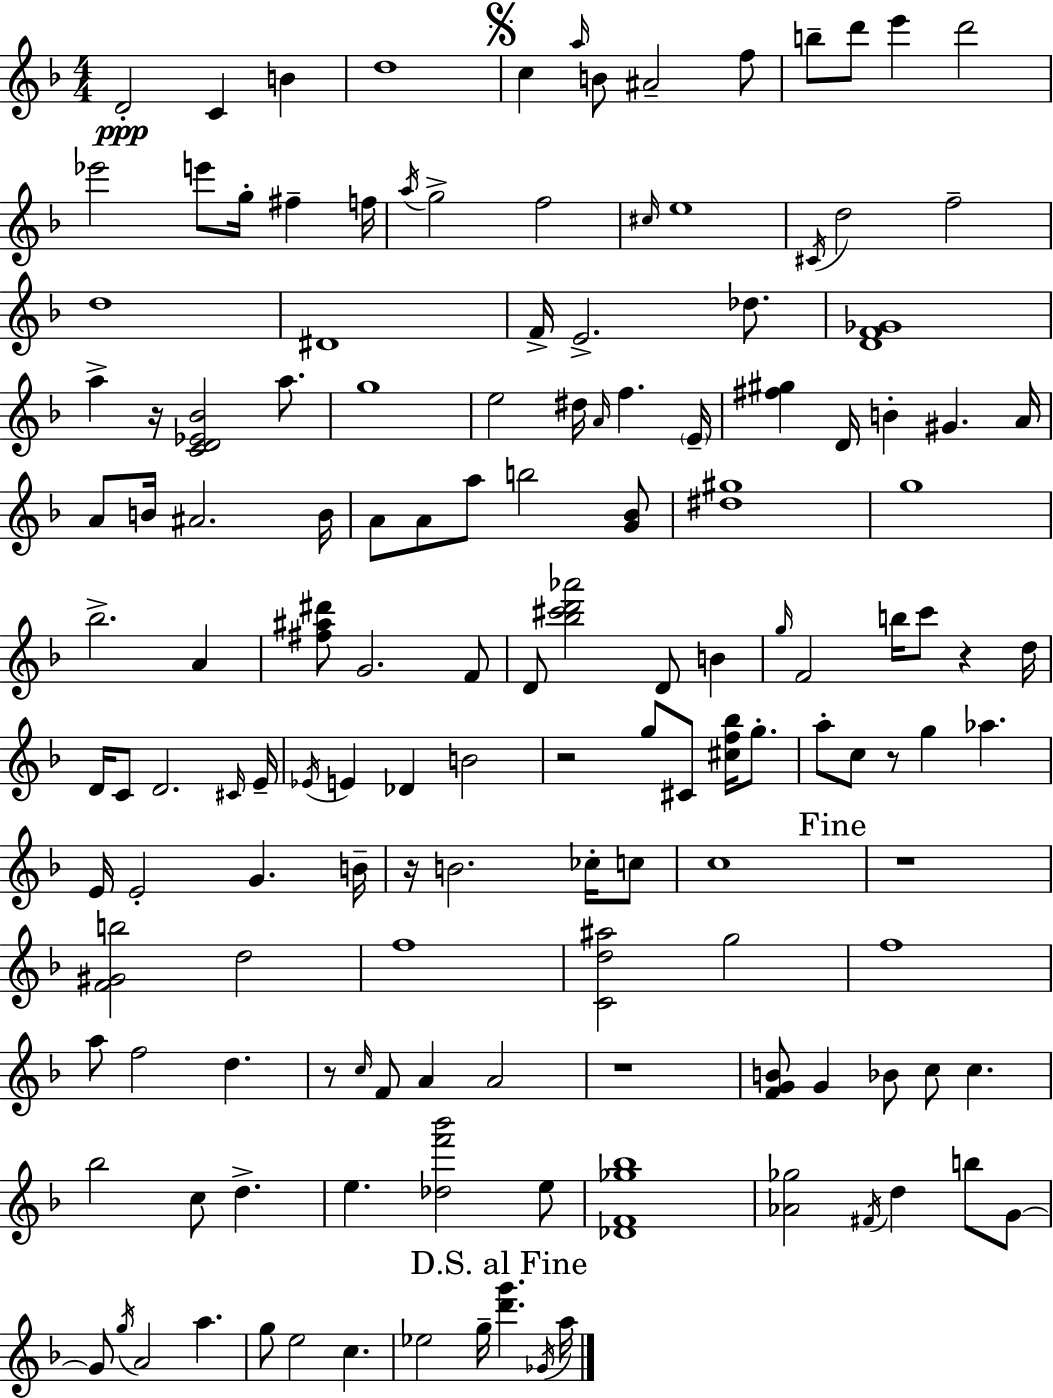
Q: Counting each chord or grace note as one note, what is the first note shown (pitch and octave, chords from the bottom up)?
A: D4